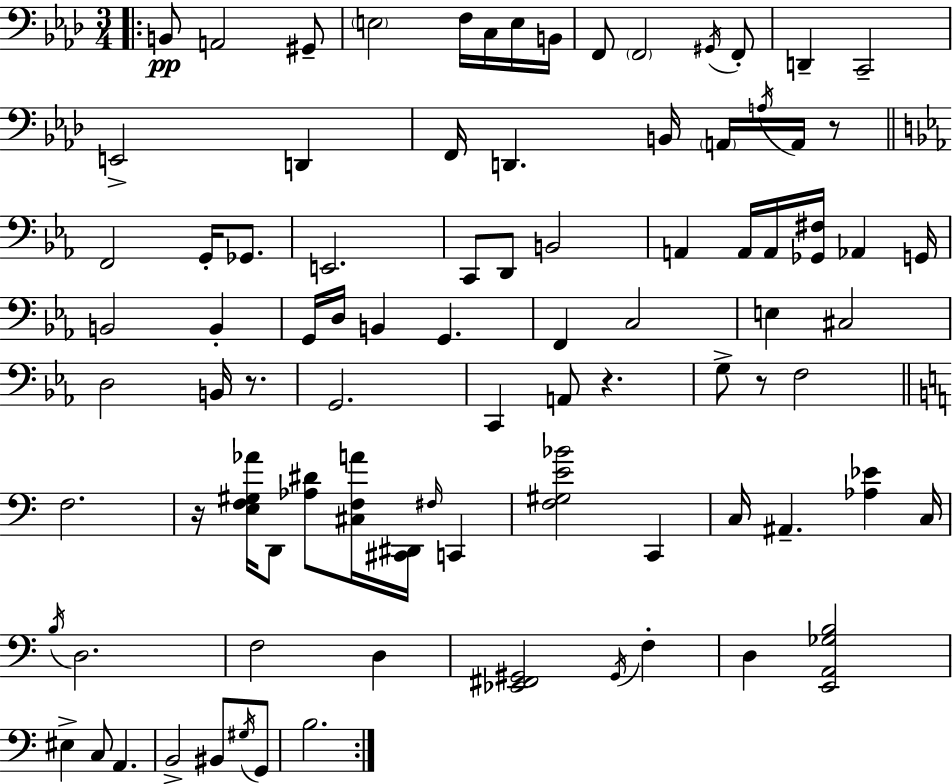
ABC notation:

X:1
T:
M:3/4
L:1/8
K:Fm clef=bass
|: !pp!=B,, =A,,4 !tenuto!^G,, | =E,4 F,/2 C,/2 =E,/2 =B,,/2 | F,, F,,4 {/^G,,/2} .F,, | !tenuto!=D,,2 !tenuto!C,,4 |
!accent!=E,,4 =D,,2 | F,,/2 =D,,3 =B,,/2 =A,,/2 {/=A,/2} =A,,/2 z ||
K:Cm clef=bass
F,,4 .G,,/2 _G,,3/2 | =E,,6 | C,, D,, =B,,4 | =A,,2 =A,,/2 =A,,/2 [_G,,^F,]/2 _A,,2 =G,,/2 |
=B,,4 .=B,,2 | G,,/2 D,/2 =B,,2 G,,3 | F,,2 C,4 | =E,2 ^C,4 |
D,4 =B,,/2 z3/2 | G,,6 | C,,2 =A,, z3 | !accent!G, z F,4 ||
K:Am clef=bass
F,6 | z/2 [E,F,^G,_A]/2 D,, [_A,^D] [^C,F,=A]/2 [^C,,^D,,]/2 {^F,/2} =C,,2 | [F,^G,E_B]4 C,,2 | C,/2 !tenuto!^A,,3 [_A,_E]2 C,/2 |
{/B,/2} D,6 | F,4 D,2 | [_E,,^F,,^G,,]4 {/^G,,/2} .=F,2 | D,2 [E,,A,,_G,B,]4 |
!accent!^E,2 C, A,,3 | !accent!B,,4 ^B,, {/^G,/2} =G,, | B,6 :|